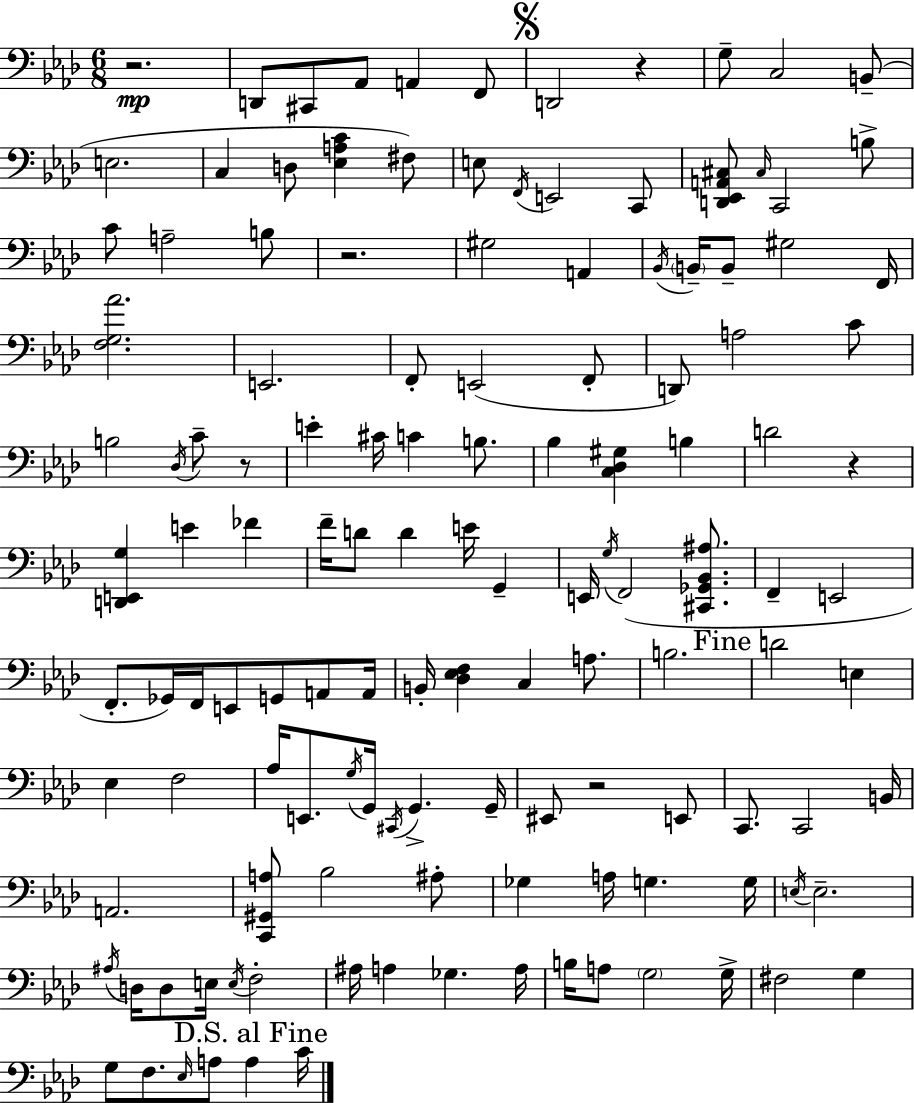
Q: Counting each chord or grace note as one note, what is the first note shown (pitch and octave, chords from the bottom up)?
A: D2